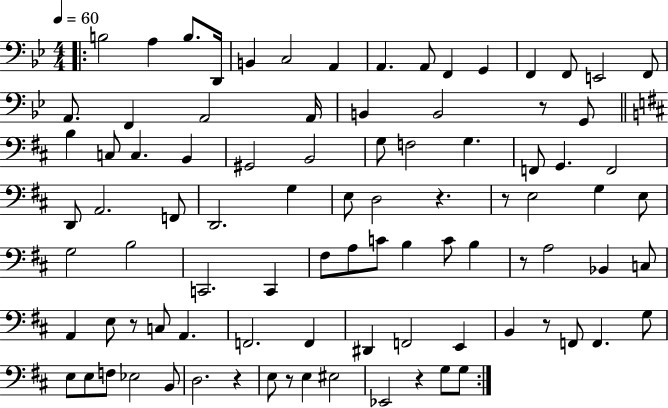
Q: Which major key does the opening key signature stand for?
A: Bb major